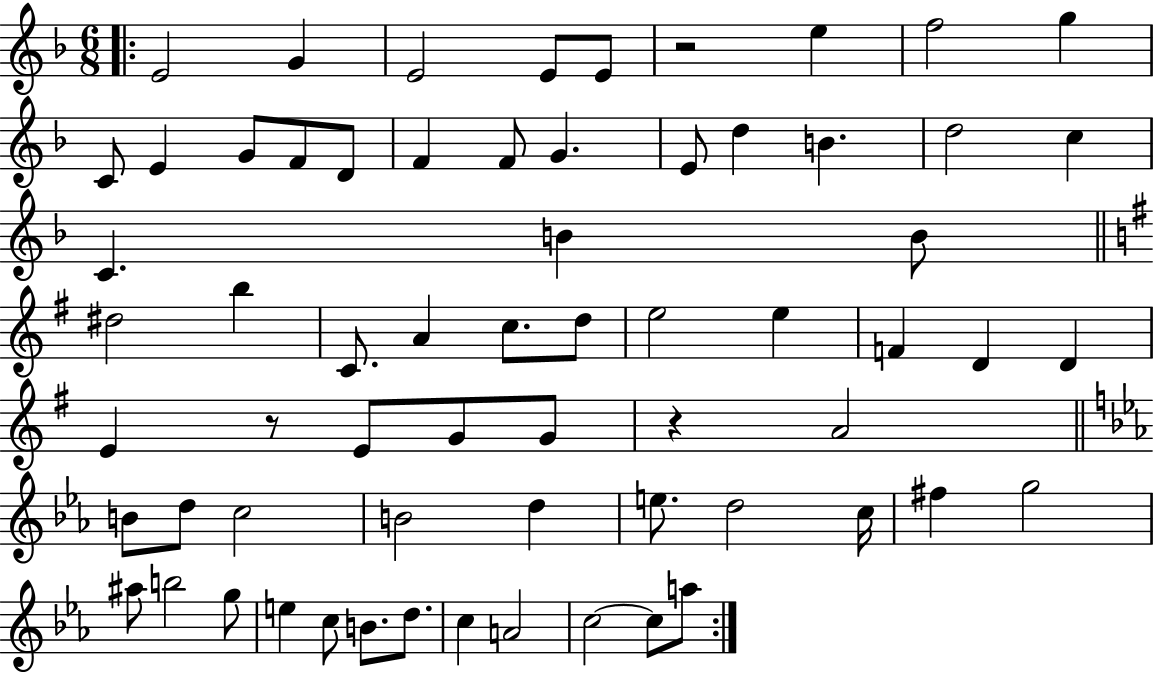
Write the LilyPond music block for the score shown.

{
  \clef treble
  \numericTimeSignature
  \time 6/8
  \key f \major
  \repeat volta 2 { \bar ".|:" e'2 g'4 | e'2 e'8 e'8 | r2 e''4 | f''2 g''4 | \break c'8 e'4 g'8 f'8 d'8 | f'4 f'8 g'4. | e'8 d''4 b'4. | d''2 c''4 | \break c'4. b'4 b'8 | \bar "||" \break \key g \major dis''2 b''4 | c'8. a'4 c''8. d''8 | e''2 e''4 | f'4 d'4 d'4 | \break e'4 r8 e'8 g'8 g'8 | r4 a'2 | \bar "||" \break \key ees \major b'8 d''8 c''2 | b'2 d''4 | e''8. d''2 c''16 | fis''4 g''2 | \break ais''8 b''2 g''8 | e''4 c''8 b'8. d''8. | c''4 a'2 | c''2~ c''8 a''8 | \break }
}